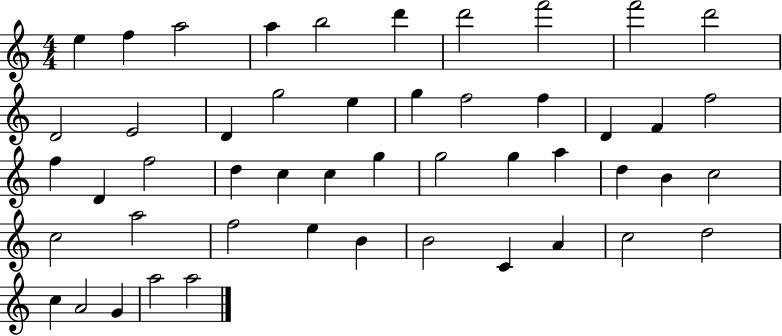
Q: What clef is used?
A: treble